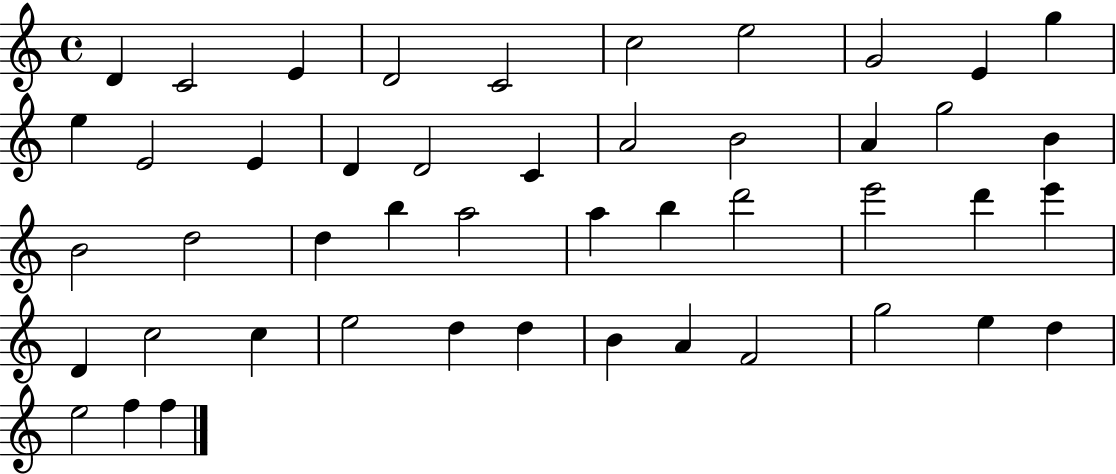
{
  \clef treble
  \time 4/4
  \defaultTimeSignature
  \key c \major
  d'4 c'2 e'4 | d'2 c'2 | c''2 e''2 | g'2 e'4 g''4 | \break e''4 e'2 e'4 | d'4 d'2 c'4 | a'2 b'2 | a'4 g''2 b'4 | \break b'2 d''2 | d''4 b''4 a''2 | a''4 b''4 d'''2 | e'''2 d'''4 e'''4 | \break d'4 c''2 c''4 | e''2 d''4 d''4 | b'4 a'4 f'2 | g''2 e''4 d''4 | \break e''2 f''4 f''4 | \bar "|."
}